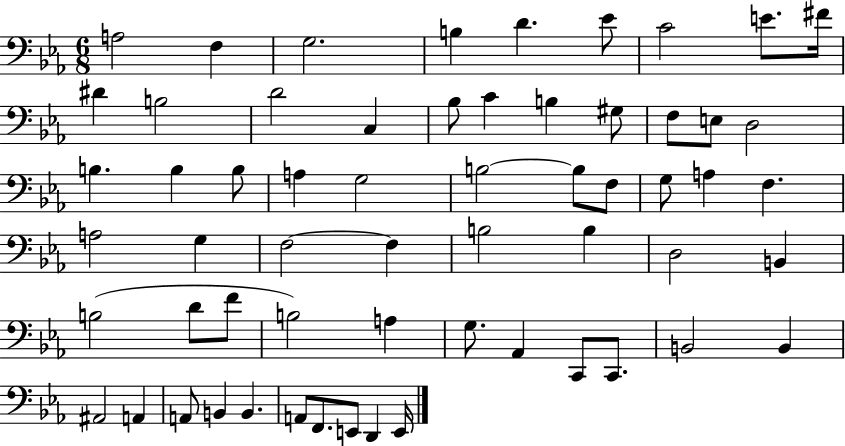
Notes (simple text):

A3/h F3/q G3/h. B3/q D4/q. Eb4/e C4/h E4/e. F#4/s D#4/q B3/h D4/h C3/q Bb3/e C4/q B3/q G#3/e F3/e E3/e D3/h B3/q. B3/q B3/e A3/q G3/h B3/h B3/e F3/e G3/e A3/q F3/q. A3/h G3/q F3/h F3/q B3/h B3/q D3/h B2/q B3/h D4/e F4/e B3/h A3/q G3/e. Ab2/q C2/e C2/e. B2/h B2/q A#2/h A2/q A2/e B2/q B2/q. A2/e F2/e. E2/e D2/q E2/s